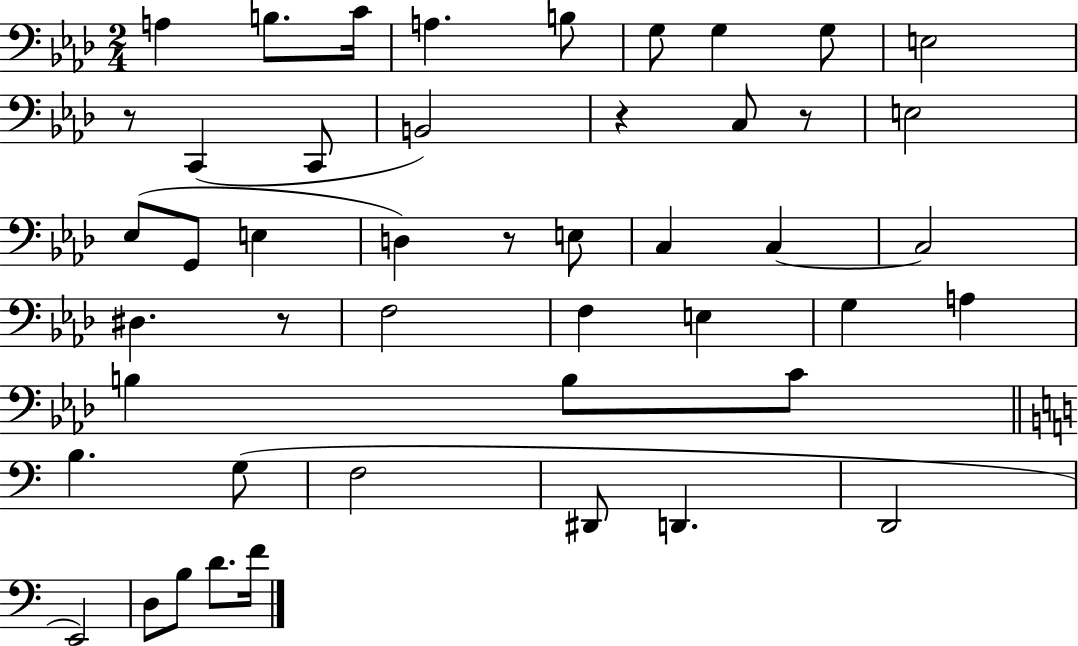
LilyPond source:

{
  \clef bass
  \numericTimeSignature
  \time 2/4
  \key aes \major
  a4 b8. c'16 | a4. b8 | g8 g4 g8 | e2 | \break r8 c,4( c,8 | b,2) | r4 c8 r8 | e2 | \break ees8( g,8 e4 | d4) r8 e8 | c4 c4~ | c2 | \break dis4. r8 | f2 | f4 e4 | g4 a4 | \break b4 b8 c'8 | \bar "||" \break \key c \major b4. g8( | f2 | dis,8 d,4. | d,2 | \break e,2) | d8 b8 d'8. f'16 | \bar "|."
}